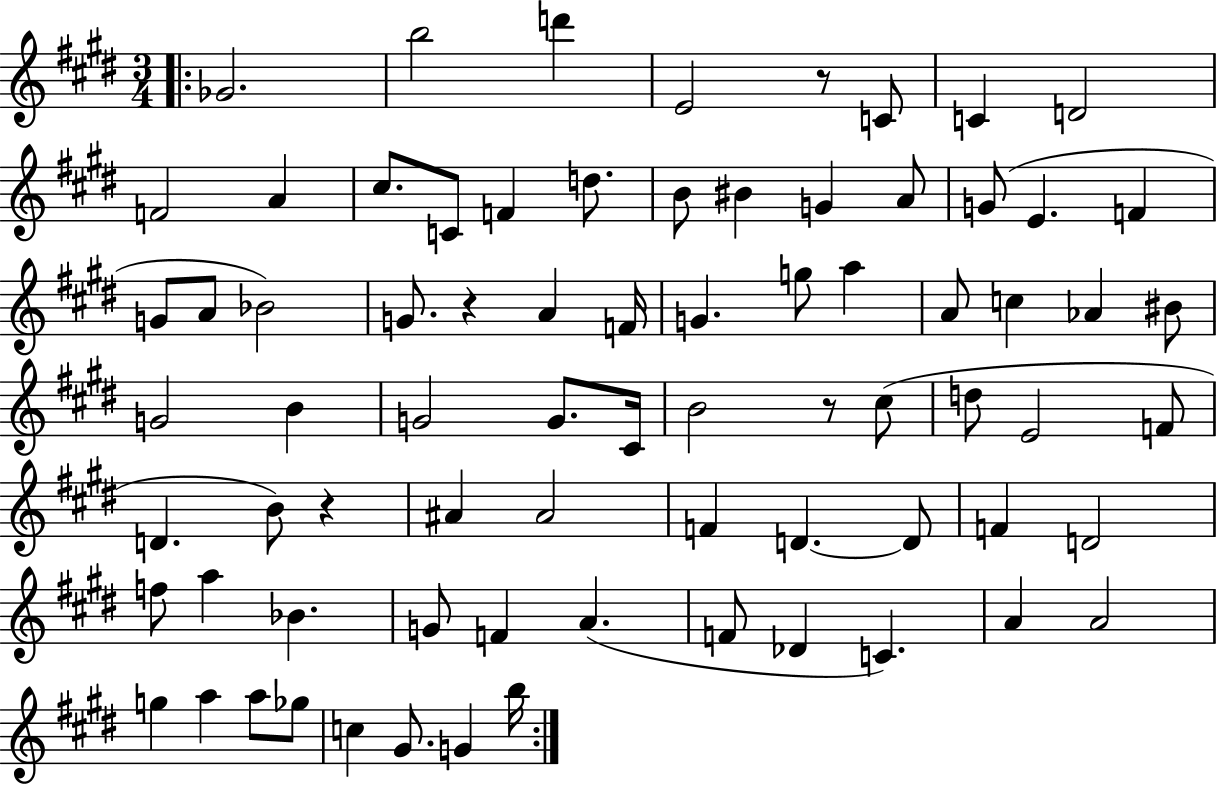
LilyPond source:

{
  \clef treble
  \numericTimeSignature
  \time 3/4
  \key e \major
  \repeat volta 2 { \bar ".|:" ges'2. | b''2 d'''4 | e'2 r8 c'8 | c'4 d'2 | \break f'2 a'4 | cis''8. c'8 f'4 d''8. | b'8 bis'4 g'4 a'8 | g'8( e'4. f'4 | \break g'8 a'8 bes'2) | g'8. r4 a'4 f'16 | g'4. g''8 a''4 | a'8 c''4 aes'4 bis'8 | \break g'2 b'4 | g'2 g'8. cis'16 | b'2 r8 cis''8( | d''8 e'2 f'8 | \break d'4. b'8) r4 | ais'4 ais'2 | f'4 d'4.~ d'8 | f'4 d'2 | \break f''8 a''4 bes'4. | g'8 f'4 a'4.( | f'8 des'4 c'4.) | a'4 a'2 | \break g''4 a''4 a''8 ges''8 | c''4 gis'8. g'4 b''16 | }
}